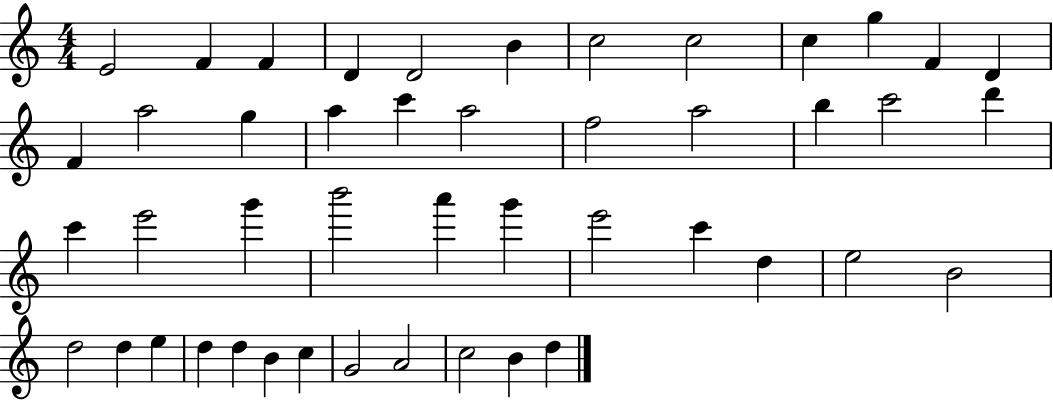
{
  \clef treble
  \numericTimeSignature
  \time 4/4
  \key c \major
  e'2 f'4 f'4 | d'4 d'2 b'4 | c''2 c''2 | c''4 g''4 f'4 d'4 | \break f'4 a''2 g''4 | a''4 c'''4 a''2 | f''2 a''2 | b''4 c'''2 d'''4 | \break c'''4 e'''2 g'''4 | b'''2 a'''4 g'''4 | e'''2 c'''4 d''4 | e''2 b'2 | \break d''2 d''4 e''4 | d''4 d''4 b'4 c''4 | g'2 a'2 | c''2 b'4 d''4 | \break \bar "|."
}